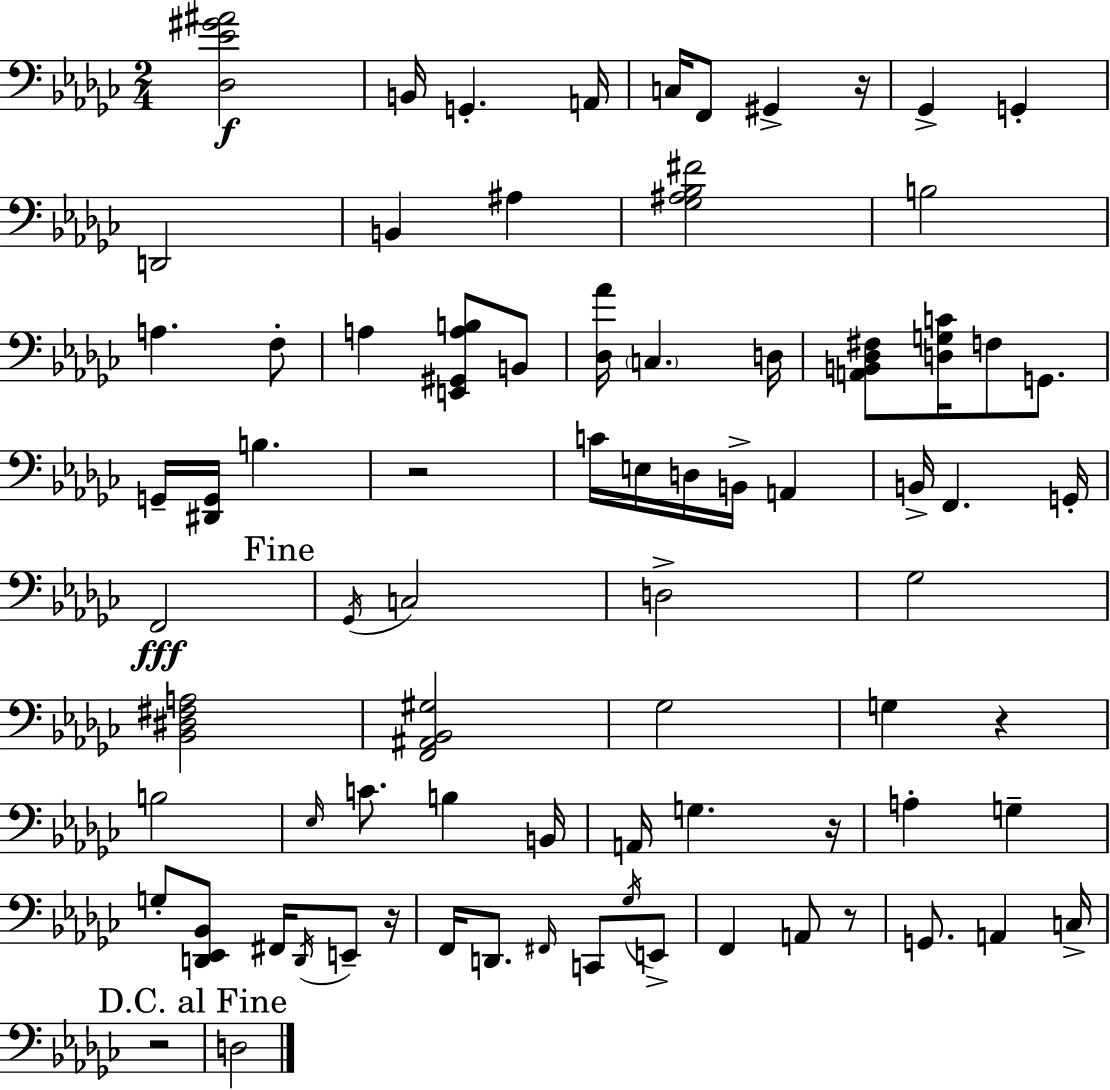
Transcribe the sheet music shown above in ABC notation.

X:1
T:
M:2/4
L:1/8
K:Ebm clef=bass
!f![D,E^G^A]4 | =B,,/2 .=G,,3 =A,,/2 | =C,/2 F,, !accent!^G,,2 z/2 | !accent!G,,2 .=G,,2 |
=D,,4 | =B,,2 ^A,2 | [G,^A,B,^F]4 | =B,4 |
=A,3 .F, | =A,2 [=E,,^G,,=A,=B,] =B,, | [D,A]/2 =C,3 =D,/2 | [=A,,=B,,D,^F,] [=D,=G,=C]/2 =F, =G,,3/2 |
!tenuto!=G,,/2 [^D,,=G,,]/2 =B,3 | z4 | =C/2 =E,/2 =D,/2 !accent!=B,,/2 =A,,2 | !accent!=B,,/2 F,,3 .=G,,/2 |
!fff!F,,4 "^Fine"| {/G,,/2} =C,4 | !accent!=D,4 | G,4 |
[B,,^D,^F,=A,]4 | [F,,^A,,B,,^G,]4 | G,4 | =G,2 z2 |
=B,4 | {E,/2} =C3/2 =B,2 =B,,/2 | =A,,/2 =G,3 z/2 | .=A,2 !tenuto!=G,2 |
.=G, [=D,,E,,B,,] ^F,,/2 {/=D,,/2} !tenuto!=E,, z/2 | F,,/2 =D,,3/2 {^F,,/2} =C,, {/G,/2} !accent!=E,, | F,,2 =A,, z | =G,,3/2 =A,,2 !accent!=C,/2 |
z4 | =D,4 "^D.C. al Fine"|]